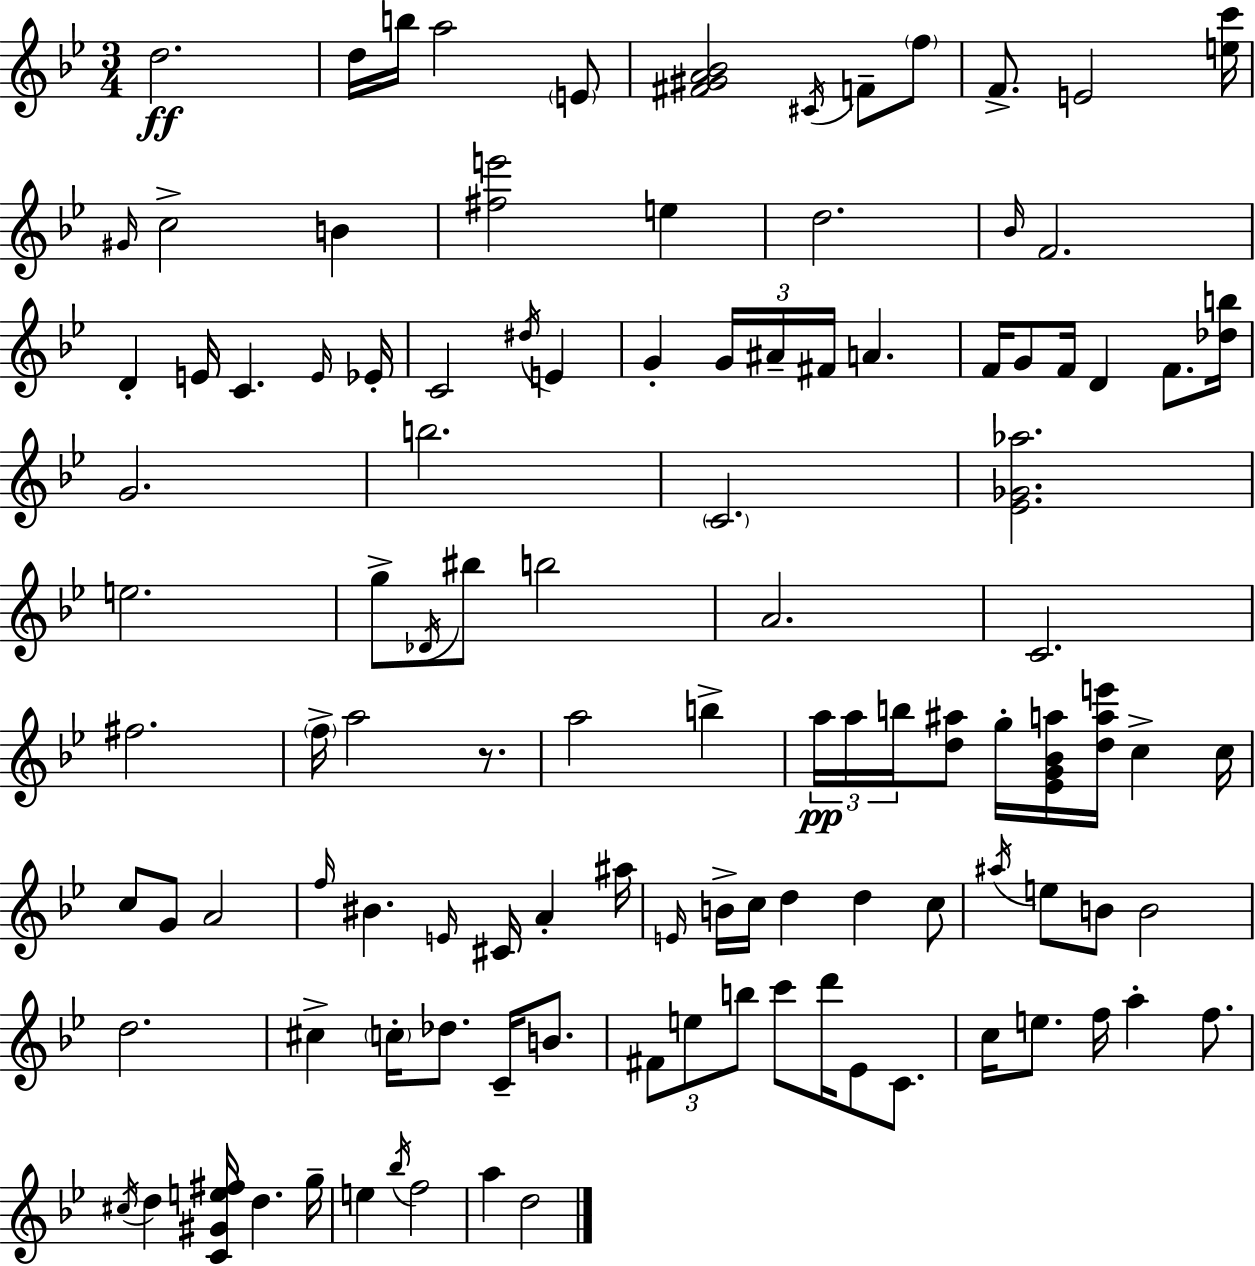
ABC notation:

X:1
T:
M:3/4
L:1/8
K:Bb
!ff!d6 | d/2 =b/2 a4 =E | [^F^GAB]4 {/^C/2} !tenuto!=F =f | !accent!F3/2 =E4 [=ec']/2 |
{^G/2} !accent!c4 =B2 | [^f=e']4 =e2 | d6 | {B/2} F6 |
.D2 =E/2 C3 {=E/2} ._E/2 | C4 {/^d/2} =E2 | .G2 (3G/2 !tenuto!^A/2 ^F/2 =A3 | F/2 G F/2 D2 F3/2 [_d=b]/2 |
G6 | =b6 | C6 | [E_G_a]6 |
=e6 | !accent!g {/_D/2} ^b =b4 | A6 | C6 |
^f6 | !accent!f/2 a4 z3/2 | a4 !accent!=b2 | (3!pp!a/2 a/2 =b/2 [d^a] .g/2 [EG_B=a]/2 [d=a=e']/2 !accent!c2 c/2 |
c G A4 | {f/2} ^B3 {=E/2} ^C/2 .A2 ^a/2 | {=E/2} !accent!=B/2 c/2 d2 d2 c | {/^a/2} =e =B =B4 |
d6 | !accent!^c2 .=c/2 _d3/2 !tenuto!=C/2 =B3/2 | (3^F =e =b c' d'/2 _E C3/2 | c/2 =e3/2 f/2 .a2 f3/2 |
{/^c/2} d2 [=C^G=e^f]/2 d3 !tenuto!=g/2 | =e2 {/b/2} f4 | a2 d4 |]